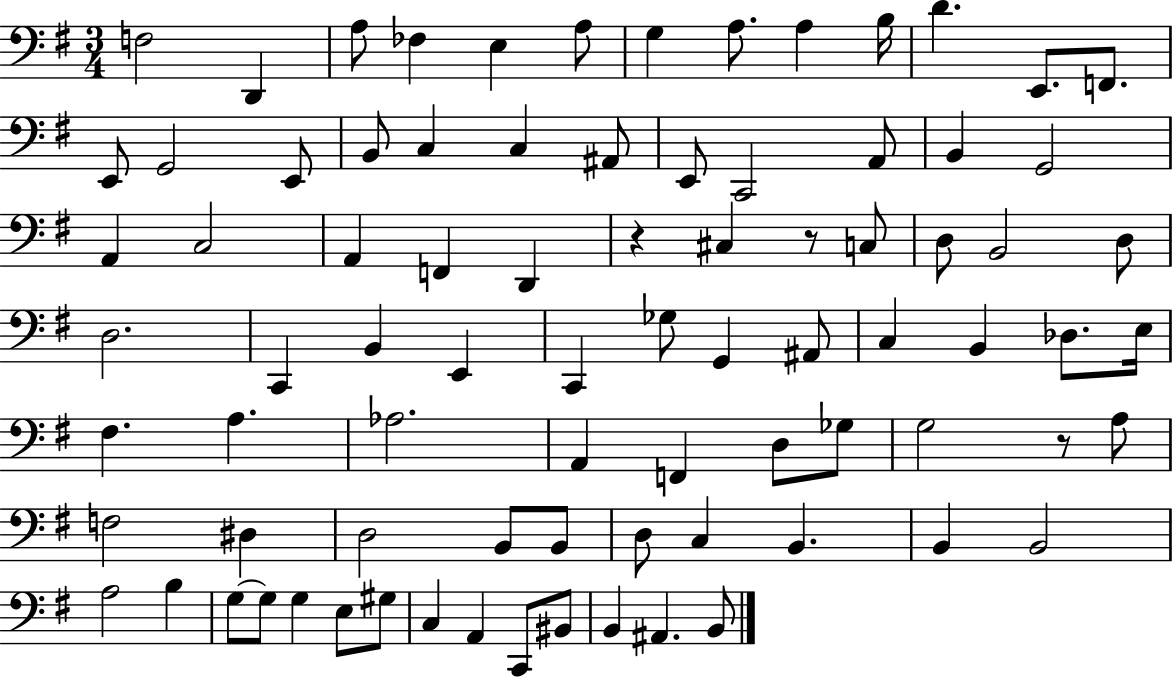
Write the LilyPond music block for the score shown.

{
  \clef bass
  \numericTimeSignature
  \time 3/4
  \key g \major
  f2 d,4 | a8 fes4 e4 a8 | g4 a8. a4 b16 | d'4. e,8. f,8. | \break e,8 g,2 e,8 | b,8 c4 c4 ais,8 | e,8 c,2 a,8 | b,4 g,2 | \break a,4 c2 | a,4 f,4 d,4 | r4 cis4 r8 c8 | d8 b,2 d8 | \break d2. | c,4 b,4 e,4 | c,4 ges8 g,4 ais,8 | c4 b,4 des8. e16 | \break fis4. a4. | aes2. | a,4 f,4 d8 ges8 | g2 r8 a8 | \break f2 dis4 | d2 b,8 b,8 | d8 c4 b,4. | b,4 b,2 | \break a2 b4 | g8~ g8 g4 e8 gis8 | c4 a,4 c,8 bis,8 | b,4 ais,4. b,8 | \break \bar "|."
}